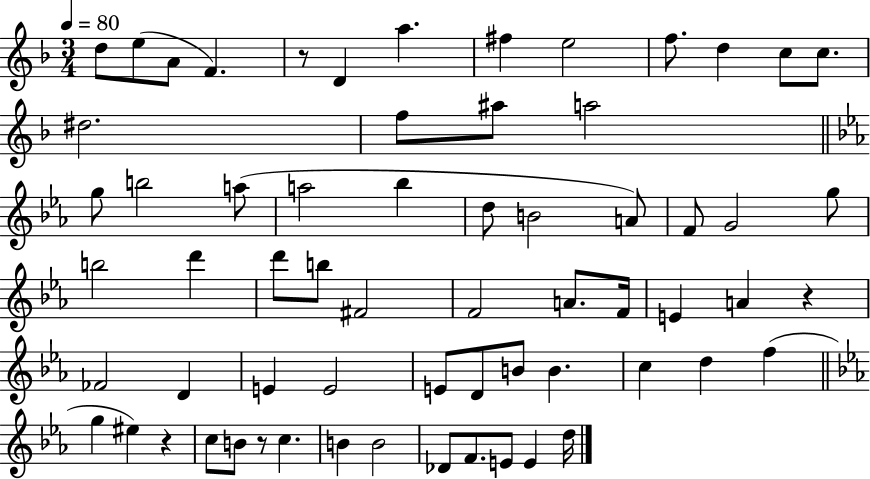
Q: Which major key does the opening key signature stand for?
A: F major